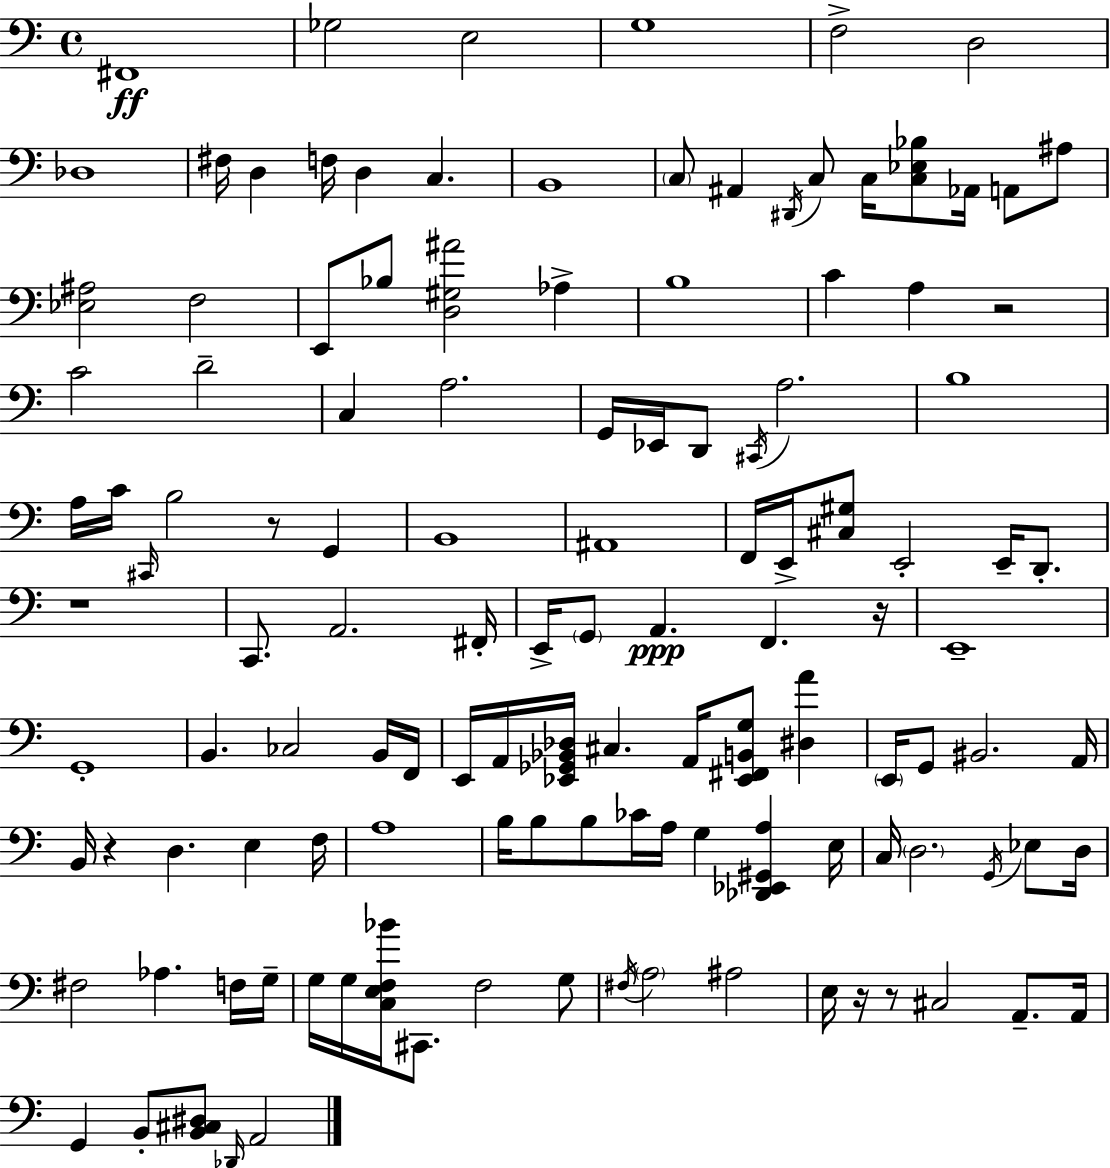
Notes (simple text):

F#2/w Gb3/h E3/h G3/w F3/h D3/h Db3/w F#3/s D3/q F3/s D3/q C3/q. B2/w C3/e A#2/q {D#2/s} C3/e C3/s [C3,Eb3,Bb3]/e Ab2/s A2/e A#3/e [Eb3,A#3]/h F3/h E2/e Bb3/e [D3,G#3,A#4]/h Ab3/q B3/w C4/q A3/q R/h C4/h D4/h C3/q A3/h. G2/s Eb2/s D2/e {C#2/s} A3/h. B3/w A3/s C4/s {C#2/s} B3/h R/e G2/q B2/w A#2/w F2/s E2/s [C#3,G#3]/e E2/h E2/s D2/e. R/w C2/e. A2/h. F#2/s E2/s G2/e A2/q. F2/q. R/s E2/w G2/w B2/q. Cb3/h B2/s F2/s E2/s A2/s [Eb2,Gb2,Bb2,Db3]/s C#3/q. A2/s [Eb2,F#2,B2,G3]/e [D#3,A4]/q E2/s G2/e B#2/h. A2/s B2/s R/q D3/q. E3/q F3/s A3/w B3/s B3/e B3/e Cb4/s A3/s G3/q [Db2,Eb2,G#2,A3]/q E3/s C3/s D3/h. {G2/s} Eb3/e D3/s F#3/h Ab3/q. F3/s G3/s G3/s G3/s [C3,E3,F3,Bb4]/s C#2/e. F3/h G3/e {F#3/s} A3/h A#3/h E3/s R/s R/e C#3/h A2/e. A2/s G2/q B2/e [B2,C#3,D#3]/e {Db2/s} A2/h